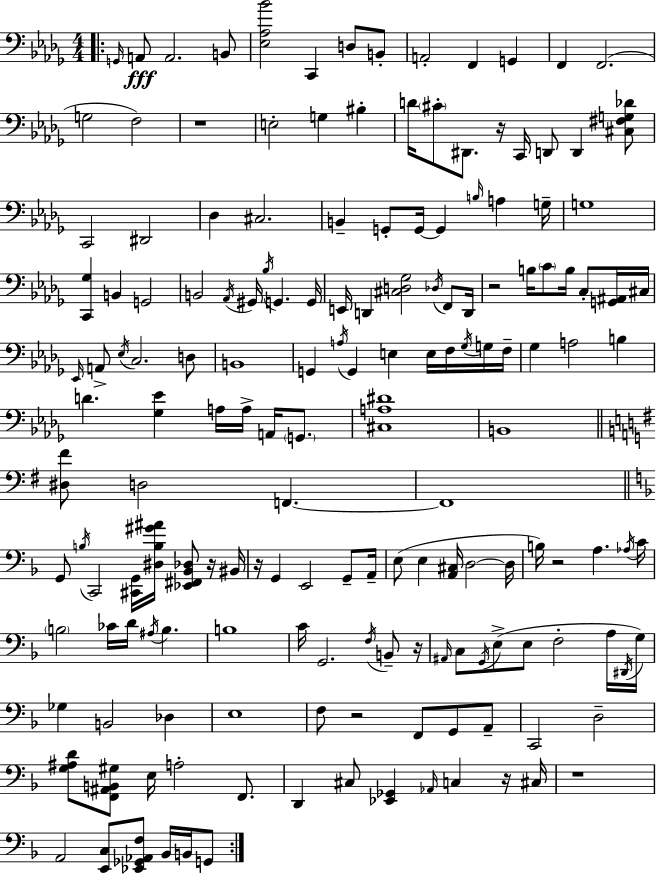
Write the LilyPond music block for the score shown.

{
  \clef bass
  \numericTimeSignature
  \time 4/4
  \key bes \minor
  \repeat volta 2 { \bar ".|:" \grace { g,16 }\fff a,8 a,2. b,8 | <ees aes bes'>2 c,4 d8 b,8-. | a,2-. f,4 g,4 | f,4 f,2.( | \break g2 f2) | r1 | e2-. g4 bis4-. | d'16 \parenthesize cis'8-. dis,8. r16 c,16 d,8 d,4 <cis fis g des'>8 | \break c,2 dis,2 | des4 cis2. | b,4-- g,8-. g,16~ g,4 \grace { b16 } a4 g16-- | g1 | \break <c, ges>4 b,4 g,2 | b,2 \acciaccatura { aes,16 } gis,16 \acciaccatura { bes16 } g,4. g,16 | e,16 d,4 <cis d ges>2 \acciaccatura { des16 } f,8 d,16 | r2 b16 \parenthesize c'8 b16 c8-. <g, ais,>16 cis16 | \break \grace { ees,16 } a,8-> \acciaccatura { ees16 } c2. d8 | b,1 | g,4 \acciaccatura { a16 } g,4 e4 e16 f16 \acciaccatura { ges16 } g16 f16-- | ges4 a2 b4 | \break d'4. <ges ees'>4 a16 a16-> a,16 \parenthesize g,8. | <cis a dis'>1 | b,1 | \bar "||" \break \key g \major <dis fis'>8 d2 f,4.~ | f,1 | \bar "||" \break \key f \major g,8 \acciaccatura { b16 } c,2 <cis, g,>16 <dis b gis' ais'>16 <ees, fis, bes, des>8 r16 bis,16 | r16 g,4 e,2 g,8-- a,16-- | e8( e4 <a, cis>16 d2~ d16 | b16) r2 a4. \acciaccatura { aes16 } c'16 | \break \parenthesize b2 ces'16 d'16 \acciaccatura { ais16 } b4. | b1 | c'16 g,2. \acciaccatura { f16 } b,8-- r16 | \grace { ais,16 } c8 \acciaccatura { g,16 }( e8-> e8 f2-. a16 \acciaccatura { dis,16 }) g16 | \break ges4 b,2 des4 | e1 | f8 r2 f,8 g,8 a,8-- | c,2 d2-- | \break <g ais d'>8 <f, ais, b, gis>8 e16 a2-. f,8. | d,4 cis8 <ees, ges,>4 \grace { aes,16 } c4 r16 cis16 | r1 | a,2 <e, c>8 <ees, ges, aes, f>8 bes,16 b,16 g,8 | \break }
}